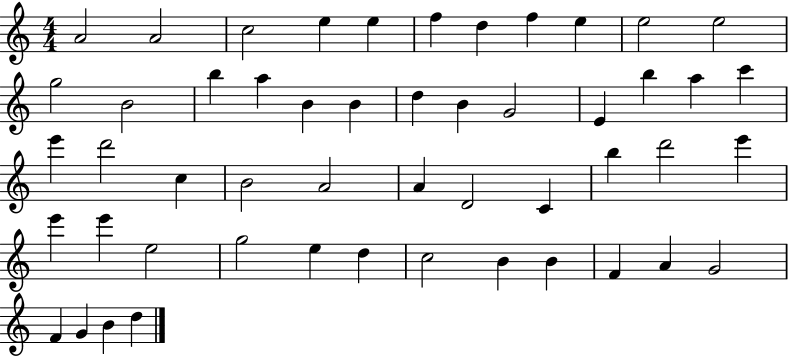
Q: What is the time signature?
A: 4/4